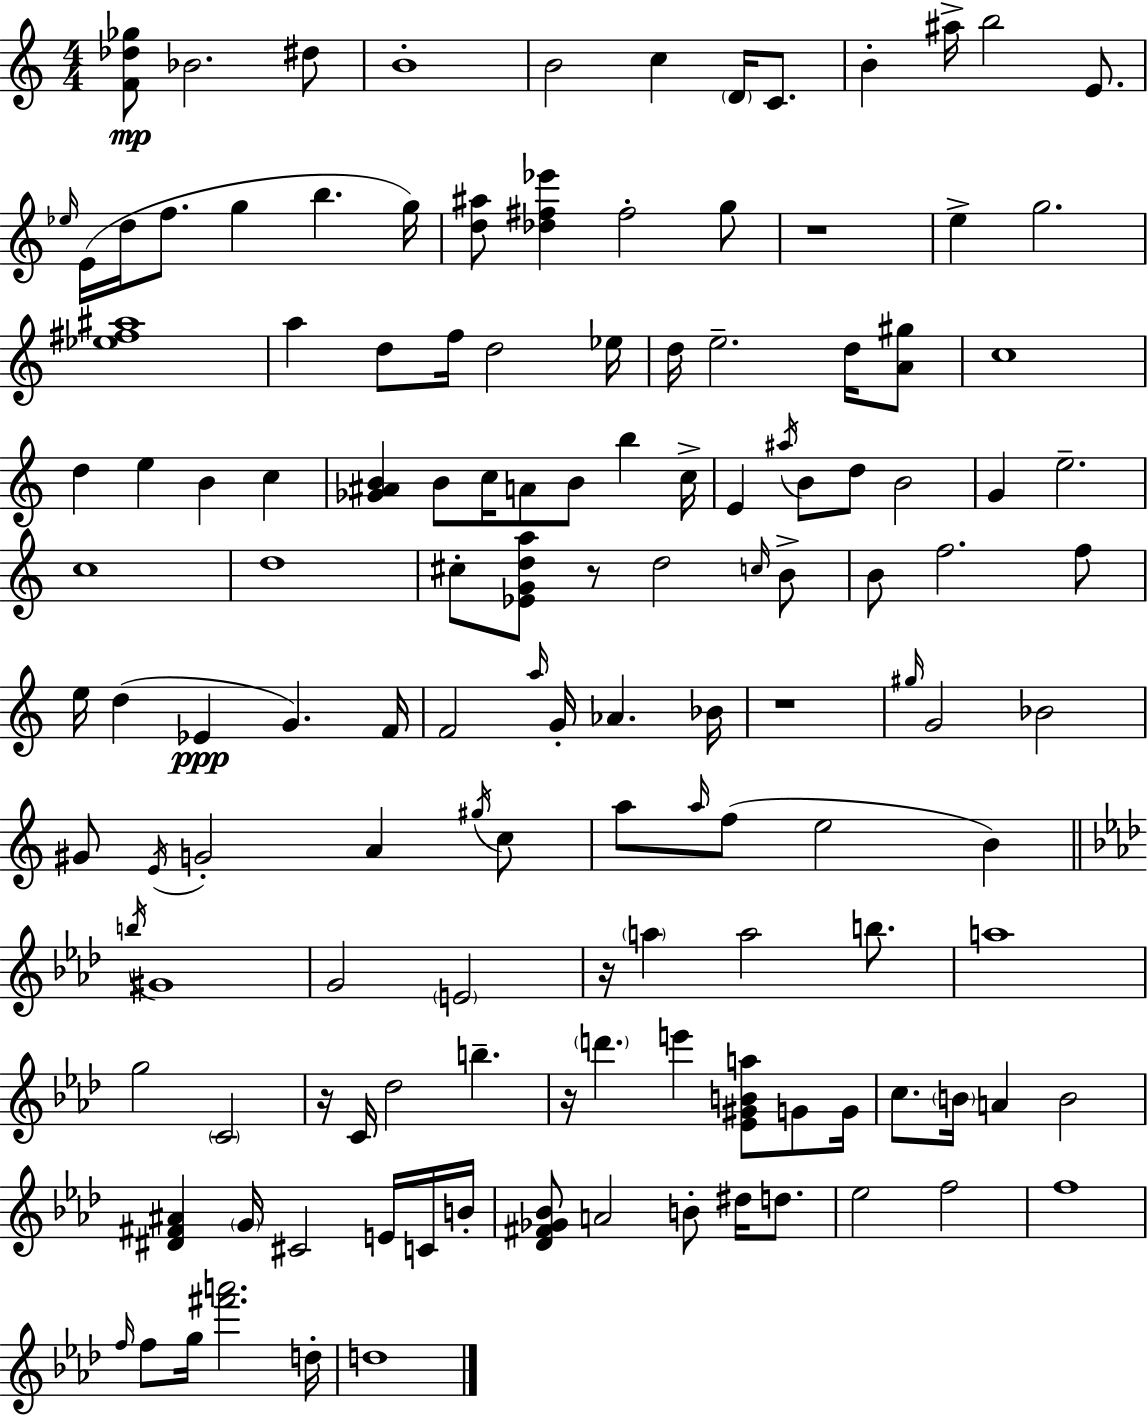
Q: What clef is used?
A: treble